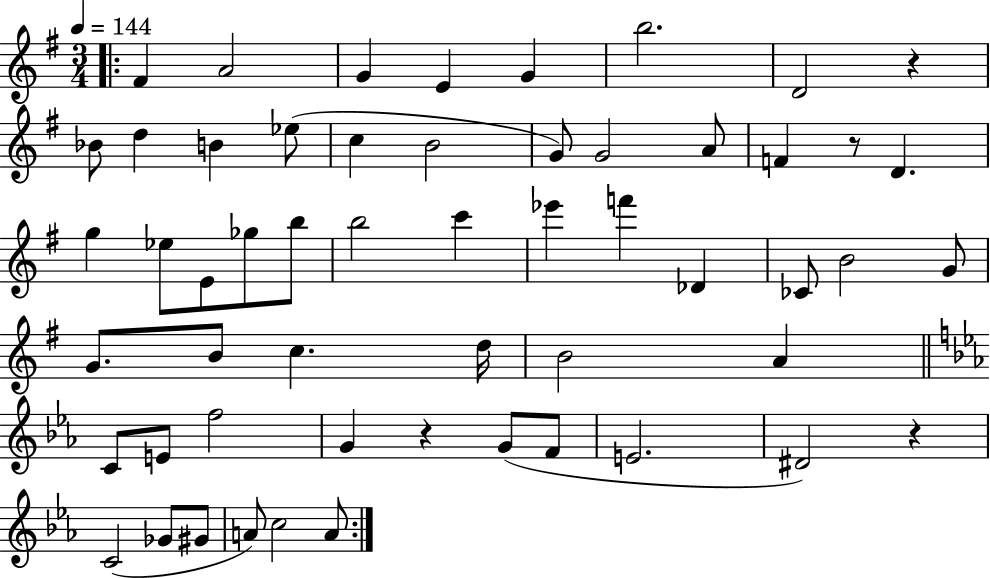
F#4/q A4/h G4/q E4/q G4/q B5/h. D4/h R/q Bb4/e D5/q B4/q Eb5/e C5/q B4/h G4/e G4/h A4/e F4/q R/e D4/q. G5/q Eb5/e E4/e Gb5/e B5/e B5/h C6/q Eb6/q F6/q Db4/q Cb4/e B4/h G4/e G4/e. B4/e C5/q. D5/s B4/h A4/q C4/e E4/e F5/h G4/q R/q G4/e F4/e E4/h. D#4/h R/q C4/h Gb4/e G#4/e A4/e C5/h A4/e